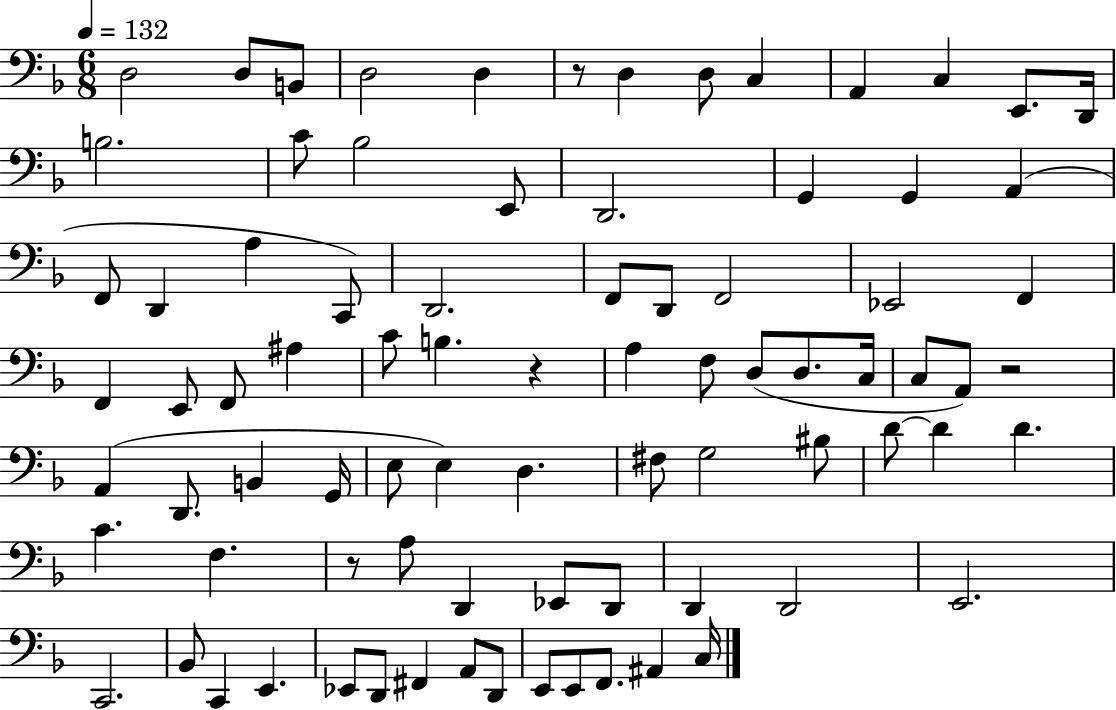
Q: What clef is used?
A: bass